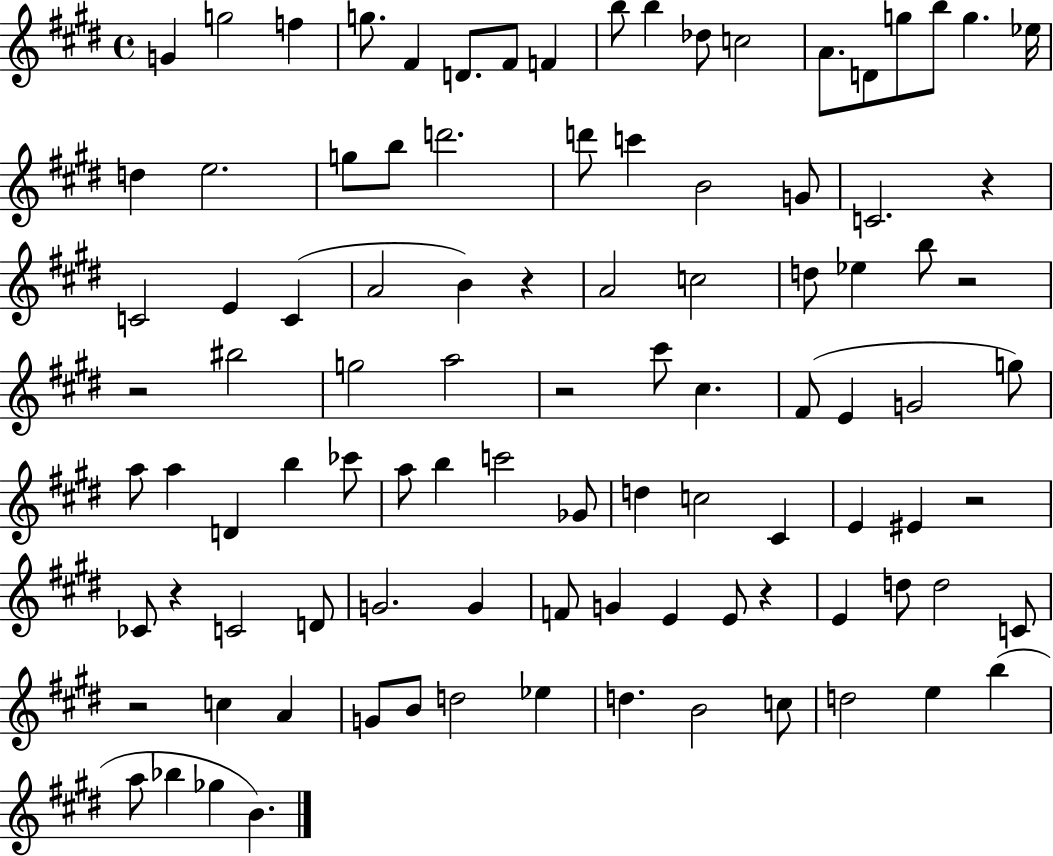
{
  \clef treble
  \time 4/4
  \defaultTimeSignature
  \key e \major
  g'4 g''2 f''4 | g''8. fis'4 d'8. fis'8 f'4 | b''8 b''4 des''8 c''2 | a'8. d'8 g''8 b''8 g''4. ees''16 | \break d''4 e''2. | g''8 b''8 d'''2. | d'''8 c'''4 b'2 g'8 | c'2. r4 | \break c'2 e'4 c'4( | a'2 b'4) r4 | a'2 c''2 | d''8 ees''4 b''8 r2 | \break r2 bis''2 | g''2 a''2 | r2 cis'''8 cis''4. | fis'8( e'4 g'2 g''8) | \break a''8 a''4 d'4 b''4 ces'''8 | a''8 b''4 c'''2 ges'8 | d''4 c''2 cis'4 | e'4 eis'4 r2 | \break ces'8 r4 c'2 d'8 | g'2. g'4 | f'8 g'4 e'4 e'8 r4 | e'4 d''8 d''2 c'8 | \break r2 c''4 a'4 | g'8 b'8 d''2 ees''4 | d''4. b'2 c''8 | d''2 e''4 b''4( | \break a''8 bes''4 ges''4 b'4.) | \bar "|."
}